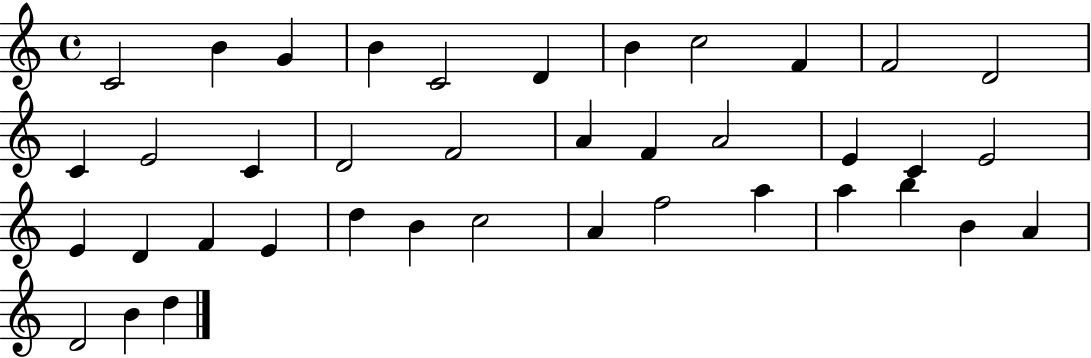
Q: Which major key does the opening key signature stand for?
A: C major